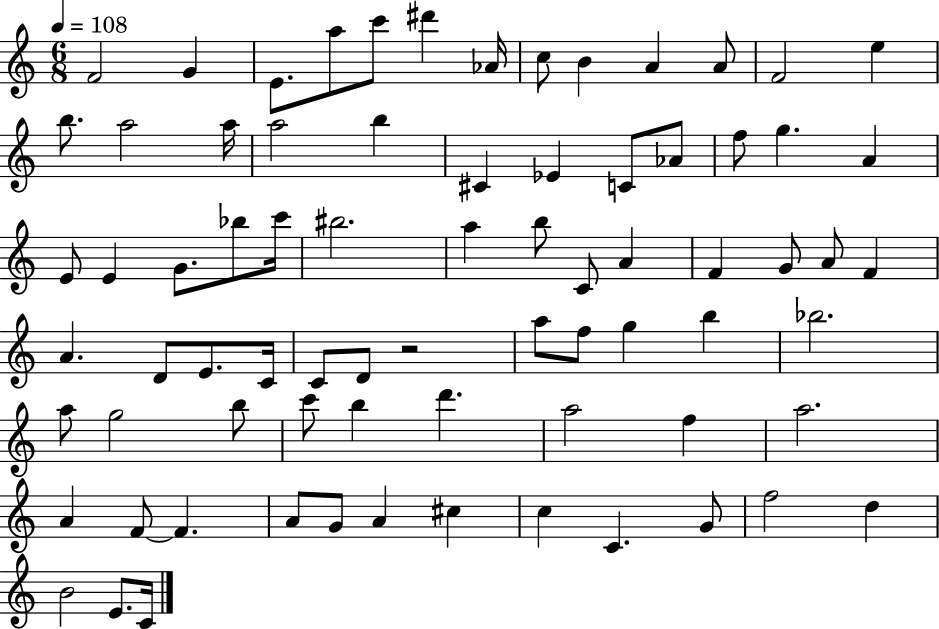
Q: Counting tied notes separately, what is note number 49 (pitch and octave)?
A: B5